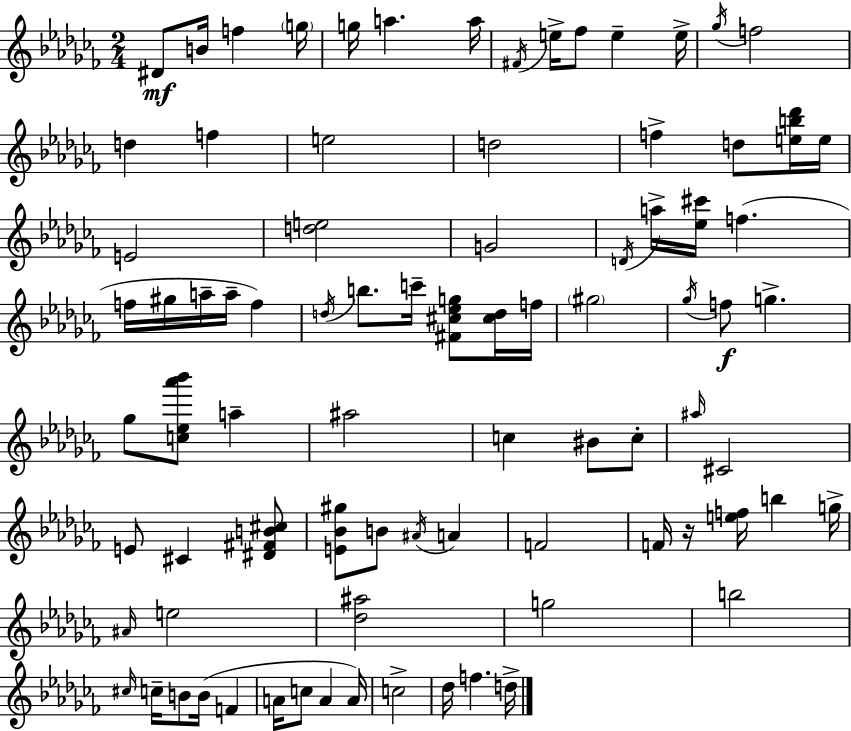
X:1
T:
M:2/4
L:1/8
K:Abm
!mf!^D =B/2 =f2 =g/2 | =g/2 =a3 =a/2 | {/^F/2} !accent!=e/2 _f !tenuto!=e2 !accent!=e/2 | {/g/2} =f4 |
=d2 =f2 | =e4 | =d4 | !accent!=f2 =d [=e=b_d']/2 =e/2 |
=E4 | [=d=e]4 | =G4 | {/=D/2} !accent!=a/2 [e^c']/2 (=f3 |
=f/2 ^g/2 !tenuto!=a/2 !tenuto!=a/2 =f2) | {/=d/2} =b3/2 !tenuto!=c'/2 [^F^ce=g] [^c=d]/2 =f/2 | ^g4 | {/g/2} !f!=f !accent!=g3 |
g [=cea'b'] !tenuto!=a2 | ^a4 | =c2 ^B .=c | {^a/2} ^C4 |
=E ^C2 [^D^F=B^c] | [=EB^g] =B {/^A/2} =A2 | =F4 | =F/2 z/2 [=e=f]/2 =b2 !accent!=g/2 |
{^A/2} =e4 | [d^a]4 | =g4 | =b4 |
{^c/2} !tenuto!=c/2 =B (=B/2 =F2 | =A/2 =c =A2 =A/2) | !accent!=c4 | d/2 =f3 !accent!=d/2 |]